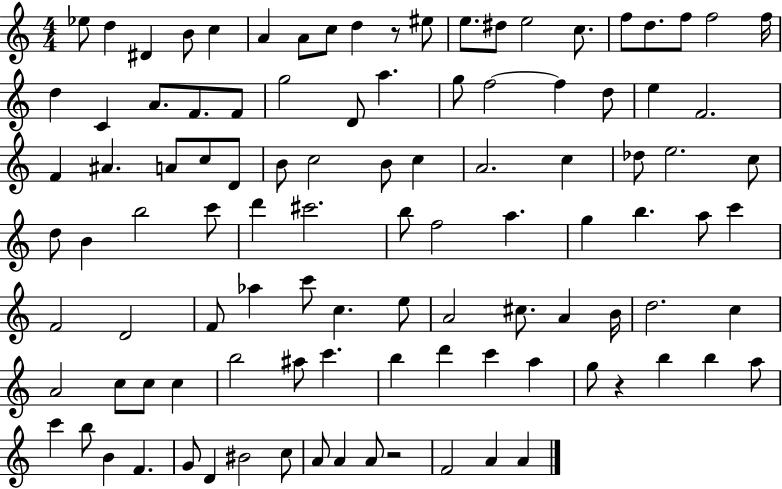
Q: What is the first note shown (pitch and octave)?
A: Eb5